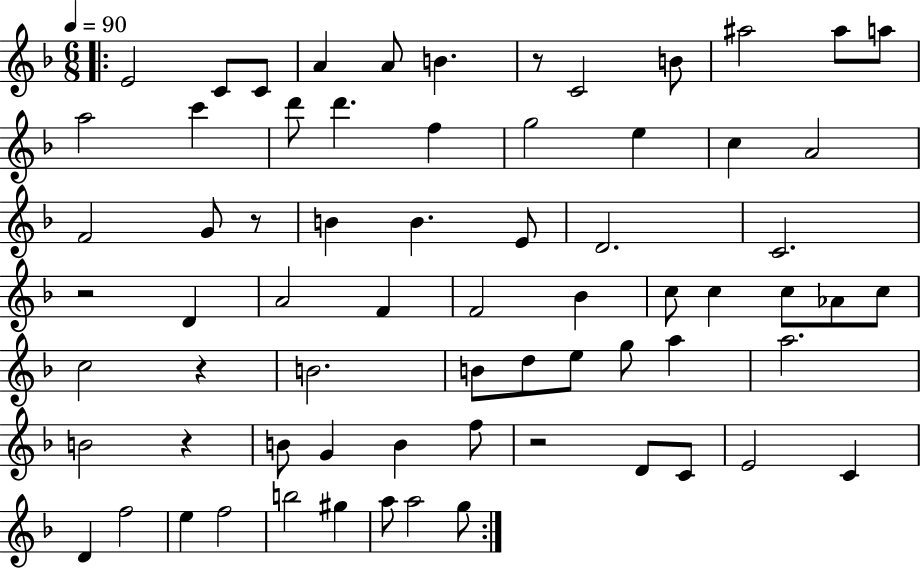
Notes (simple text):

E4/h C4/e C4/e A4/q A4/e B4/q. R/e C4/h B4/e A#5/h A#5/e A5/e A5/h C6/q D6/e D6/q. F5/q G5/h E5/q C5/q A4/h F4/h G4/e R/e B4/q B4/q. E4/e D4/h. C4/h. R/h D4/q A4/h F4/q F4/h Bb4/q C5/e C5/q C5/e Ab4/e C5/e C5/h R/q B4/h. B4/e D5/e E5/e G5/e A5/q A5/h. B4/h R/q B4/e G4/q B4/q F5/e R/h D4/e C4/e E4/h C4/q D4/q F5/h E5/q F5/h B5/h G#5/q A5/e A5/h G5/e